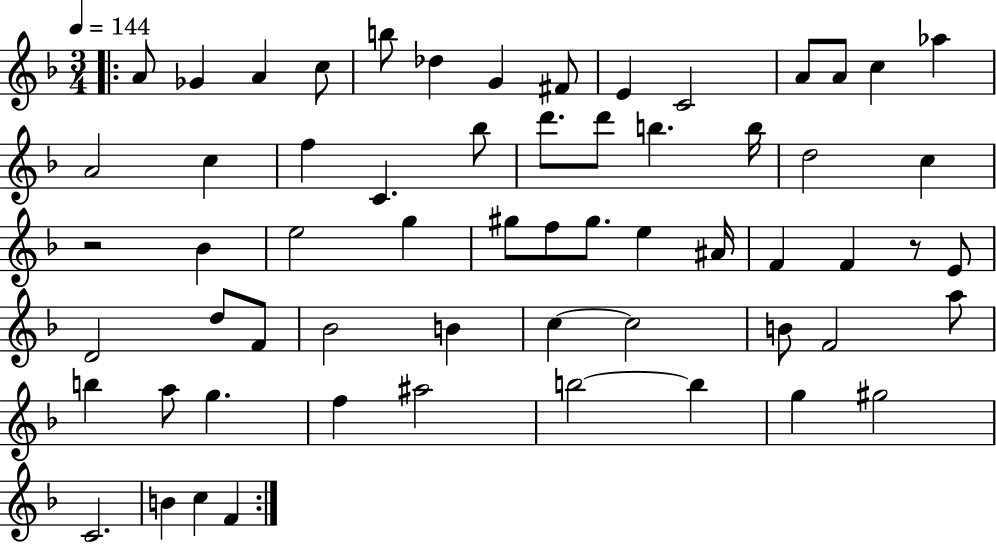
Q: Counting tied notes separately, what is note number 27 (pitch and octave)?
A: E5